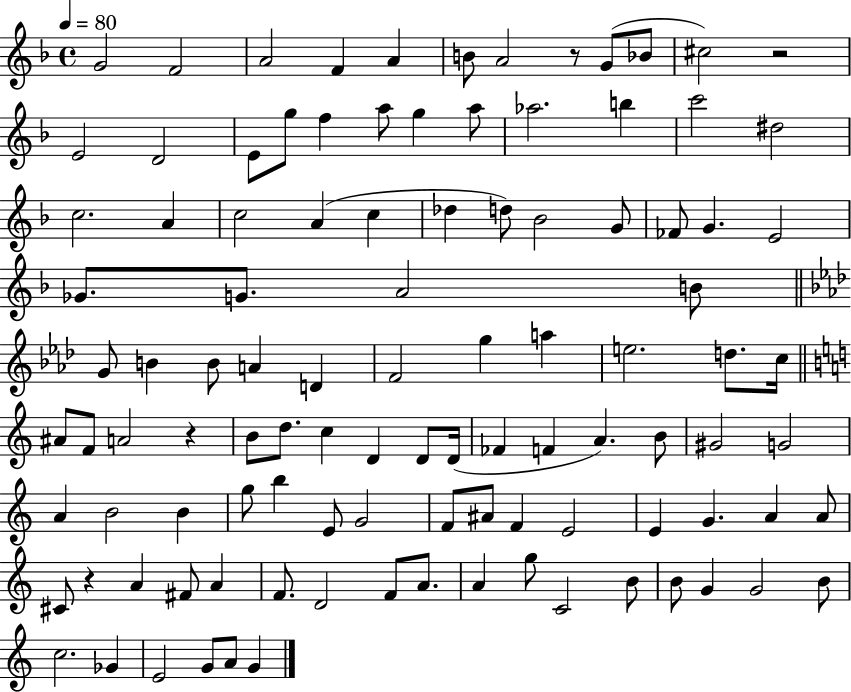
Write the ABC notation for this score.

X:1
T:
M:C
L:1/8
Q:1/4=80
K:F
G4 F4 | A4 F2 A2 | =B A4 z (G _B | ^c4) z4 |
E4 D4 | E g f2 a g2 a | _a6 =b2 | c'4 ^d4 |
c6 A2 | c4 (A2 c2 | _d2 =d) B4 G | _F G3 E4 |
_G3/2 =G3/2 A4 =B ||
K:Fm
G =B2 =B =A2 =D2 | F4 g2 =a2 | =e6 =d3/2 c/2 ||
K:Am
^A F =A4 z2 | B d3/2 c2 D2 D (D/2 | _F2 =F2 A3) B | ^G4 =G4 |
A2 B4 B2 | g b2 E G4 | F ^A F2 E4 | E2 G3 A2 A |
^C z2 A2 ^F A2 | F3/2 D4 F A3/2 | A2 g C4 B | B G2 G4 B |
c6 _G2 | E4 G A G2 |]